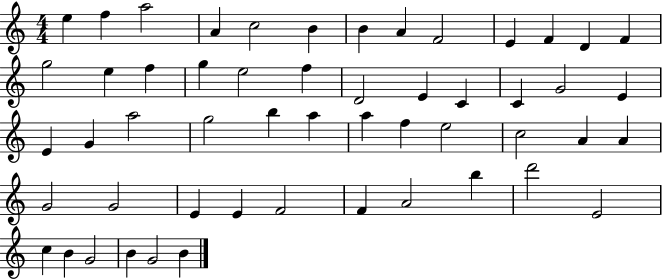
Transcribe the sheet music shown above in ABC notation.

X:1
T:
M:4/4
L:1/8
K:C
e2 f2 a4 | A2 c4 B2 | B2 A2 F4 | E2 F2 D2 F2 |
g4 e2 f2 | g2 e4 f2 | D4 E2 C2 | C2 G4 E2 |
E2 G2 a4 | g4 b2 a2 | a2 f2 e4 | c4 A2 A2 |
G4 G4 | E2 E2 F4 | F2 A4 b2 | d'4 E4 |
c2 B2 G4 | B2 G4 B2 |]